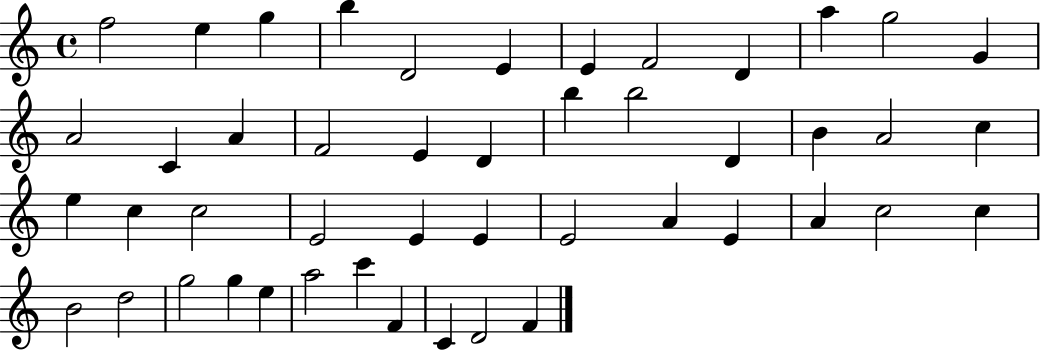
X:1
T:
M:C
L:1/8
K:C
f4 e2 g2 | b2 D4 E2 | E2 F4 D2 | a2 g4 G2 |
A4 C2 A2 | F4 E2 D2 | b2 b4 D2 | B2 A4 c2 |
e2 c2 c4 | E4 E2 E2 | E4 A2 E2 | A2 c4 c2 |
B4 d4 | g4 g2 e2 | a4 c'2 F2 | C2 D4 F2 |]